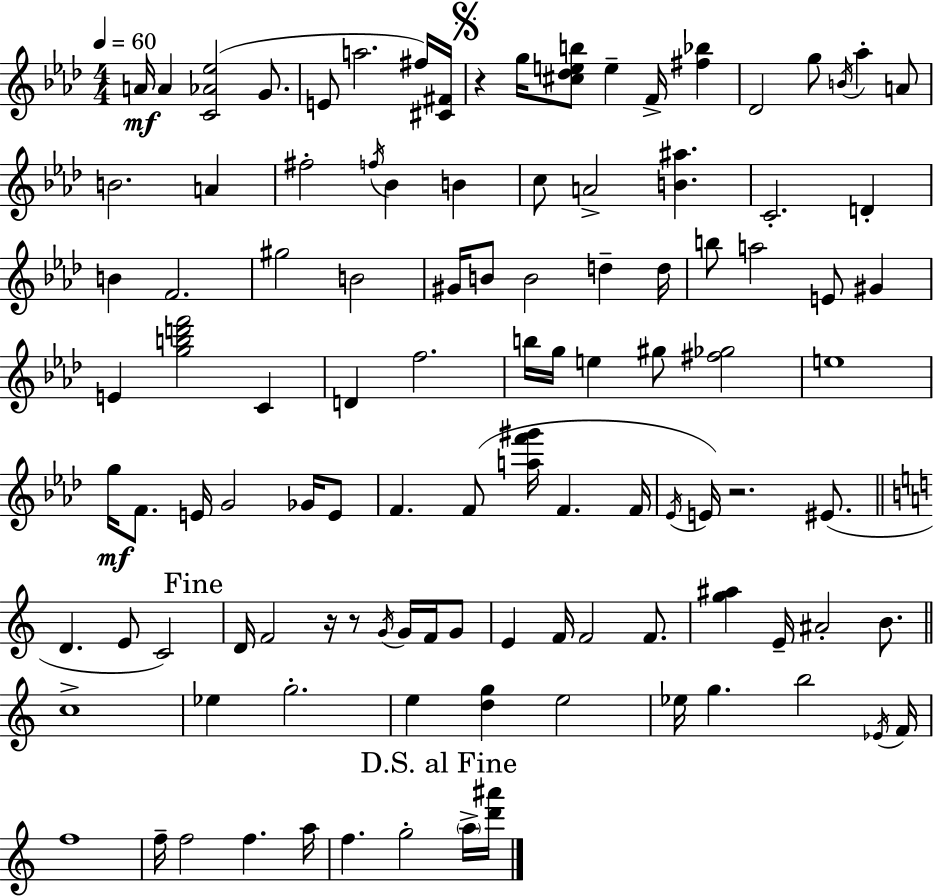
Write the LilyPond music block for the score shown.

{
  \clef treble
  \numericTimeSignature
  \time 4/4
  \key f \minor
  \tempo 4 = 60
  a'16\mf a'4 <c' aes' ees''>2( g'8. | e'8 a''2. fis''16) <cis' fis'>16 | \mark \markup { \musicglyph "scripts.segno" } r4 g''16 <cis'' des'' e'' b''>8 e''4-- f'16-> <fis'' bes''>4 | des'2 g''8 \acciaccatura { b'16 } aes''4-. a'8 | \break b'2. a'4 | fis''2-. \acciaccatura { f''16 } bes'4 b'4 | c''8 a'2-> <b' ais''>4. | c'2.-. d'4-. | \break b'4 f'2. | gis''2 b'2 | gis'16 b'8 b'2 d''4-- d''16 | b''8 a''2 e'8 gis'4 | \break e'4 <g'' b'' d''' f'''>2 c'4 | d'4 f''2. | b''16 g''16 e''4 gis''8 <fis'' ges''>2 | e''1 | \break g''16\mf f'8. e'16 g'2 ges'16 e'8 | f'4. f'8( <a'' f''' gis'''>16 f'4. f'16 | \acciaccatura { ees'16 }) e'16 r2. eis'8.( | \bar "||" \break \key a \minor d'4. e'8 c'2) | \once \override Score.RehearsalMark.break-visibility = #begin-of-line-invisible \once \override Score.RehearsalMark.self-alignment-X = #RIGHT \mark "Fine" d'16 f'2 r16 r8 \acciaccatura { g'16 } g'16 f'16 g'8 | e'4 f'16 f'2 f'8. | <g'' ais''>4 e'16-- ais'2-. b'8. | \break \bar "||" \break \key a \minor c''1-> | ees''4 g''2.-. | e''4 <d'' g''>4 e''2 | ees''16 g''4. b''2 \acciaccatura { ees'16 } f'16 | \break f''1 | f''16-- f''2 f''4. a''16 | f''4. g''2-. \parenthesize a''16-> <d''' ais'''>16 | \once \override Score.RehearsalMark.break-visibility = #begin-of-line-invisible \once \override Score.RehearsalMark.self-alignment-X = #RIGHT \mark "D.S. al Fine" \bar "|."
}